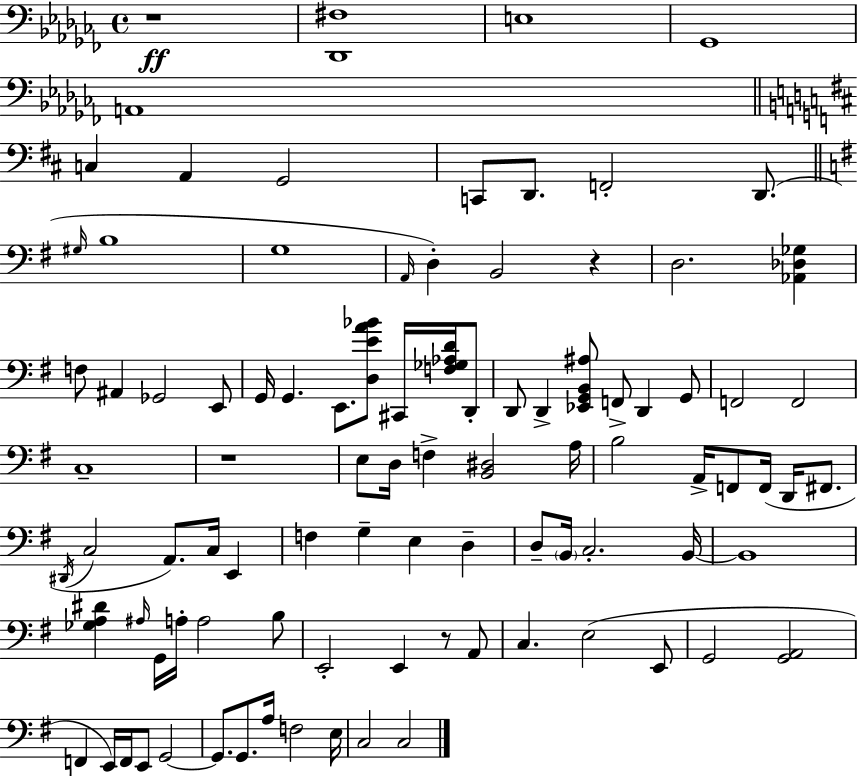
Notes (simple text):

R/w [Db2,F#3]/w E3/w Gb2/w A2/w C3/q A2/q G2/h C2/e D2/e. F2/h D2/e. {G#3/s} B3/w G3/w {A2/s} D3/q B2/h R/q D3/h. [Ab2,Db3,Gb3]/q F3/e A#2/q Gb2/h E2/e G2/s G2/q. E2/e. [D3,E4,A4,Bb4]/e C#2/s [F3,Gb3,Ab3,D4]/s D2/e D2/e D2/q [Eb2,G2,B2,A#3]/e F2/e D2/q G2/e F2/h F2/h C3/w R/w E3/e D3/s F3/q [B2,D#3]/h A3/s B3/h A2/s F2/e F2/s D2/s F#2/e. {D#2/s} C3/h A2/e. C3/s E2/q F3/q G3/q E3/q D3/q D3/e B2/s C3/h. B2/s B2/w [Gb3,A3,D#4]/q {A#3/s} G2/s A3/s A3/h B3/e E2/h E2/q R/e A2/e C3/q. E3/h E2/e G2/h [G2,A2]/h F2/q E2/s F2/s E2/e G2/h G2/e. G2/e. A3/s F3/h E3/s C3/h C3/h